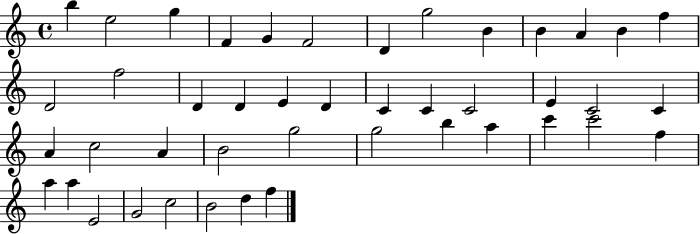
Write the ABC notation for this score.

X:1
T:
M:C
L:1/8
K:C
b2 e4 g2 | F2 G2 F4 | D2 g4 B2 | B2 A2 B2 f2 |
D4 f4 | D2 D2 E2 D2 | C2 C2 C4 | E2 C4 C2 |
A2 c4 A2 | B4 g4 | g4 b2 a2 | c'2 c'4 f2 |
a2 a2 E4 | G4 c4 | B4 d2 f2 |]